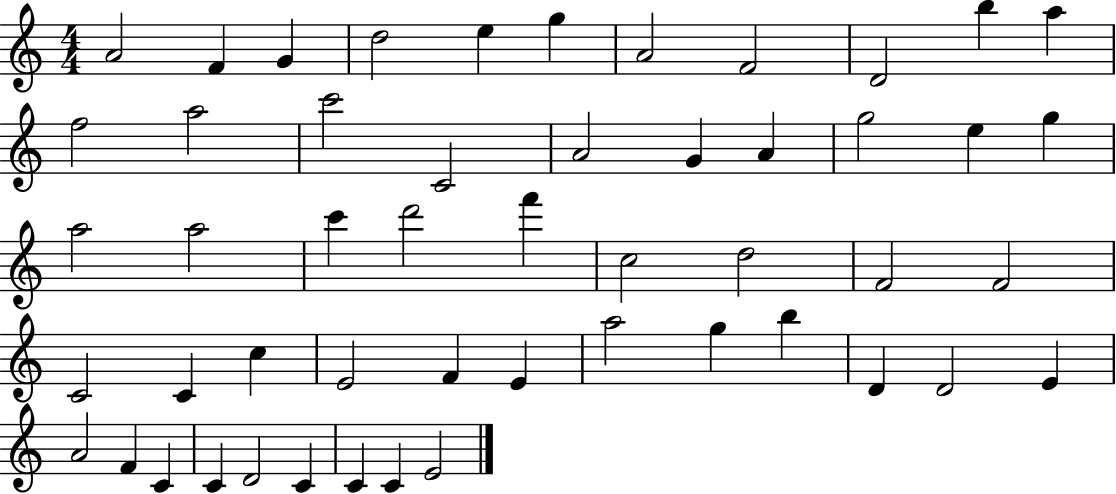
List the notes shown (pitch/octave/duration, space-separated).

A4/h F4/q G4/q D5/h E5/q G5/q A4/h F4/h D4/h B5/q A5/q F5/h A5/h C6/h C4/h A4/h G4/q A4/q G5/h E5/q G5/q A5/h A5/h C6/q D6/h F6/q C5/h D5/h F4/h F4/h C4/h C4/q C5/q E4/h F4/q E4/q A5/h G5/q B5/q D4/q D4/h E4/q A4/h F4/q C4/q C4/q D4/h C4/q C4/q C4/q E4/h